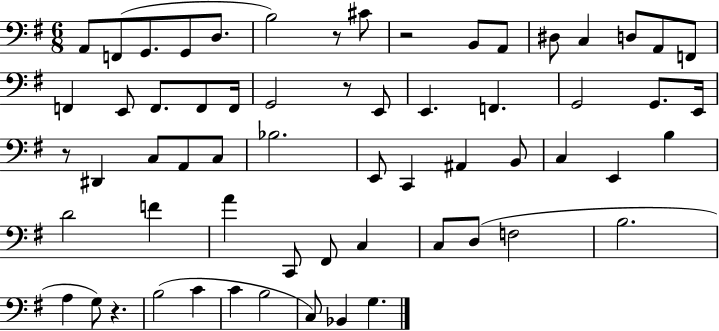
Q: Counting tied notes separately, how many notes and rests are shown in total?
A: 62